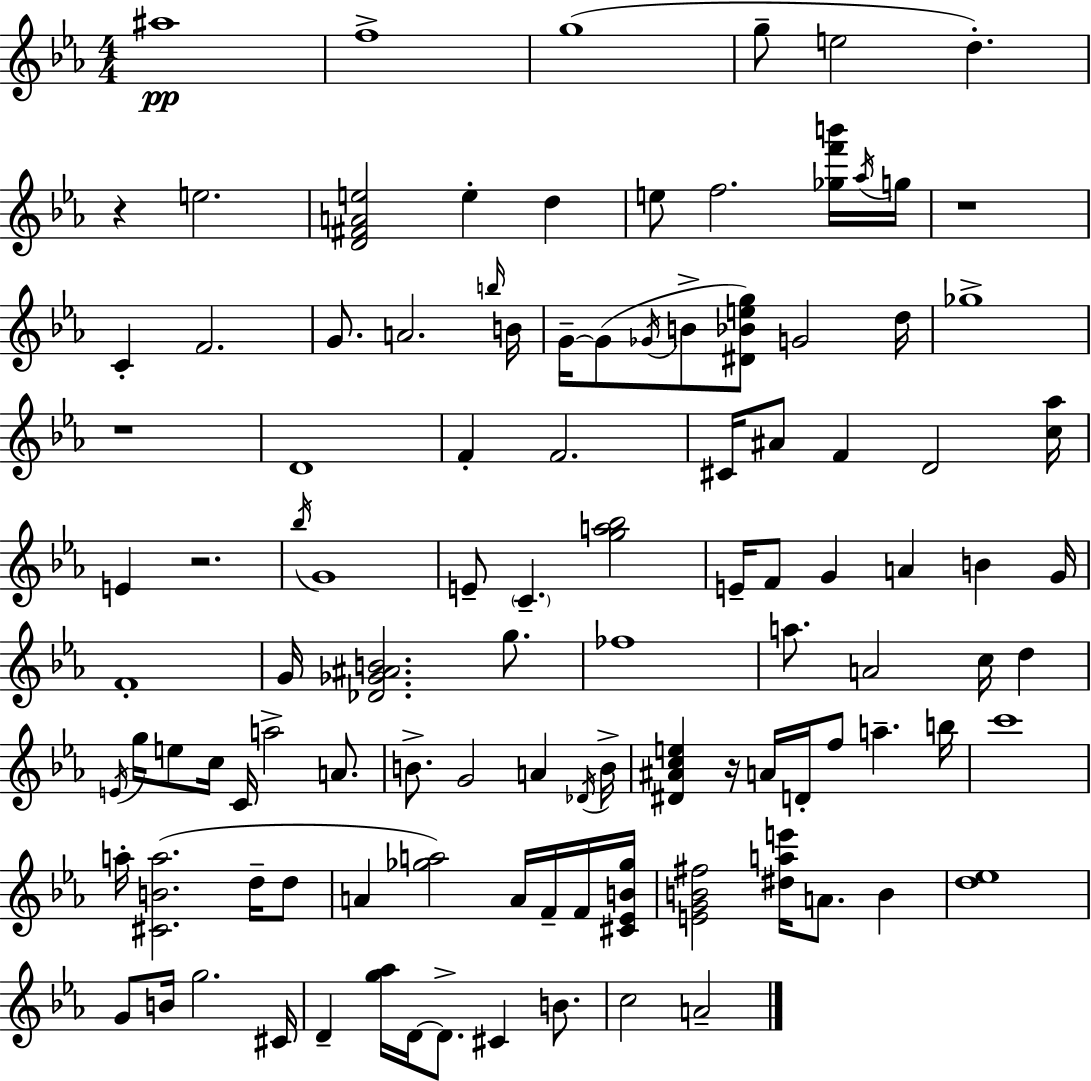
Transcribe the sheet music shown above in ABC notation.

X:1
T:
M:4/4
L:1/8
K:Eb
!pp!^a8 | !accent!f8 | (g8 | !tenuto!g =e4 .d3) |
z2 =e6 | [D^F=A=e]4 .=e2 d2 | =e f6 [_gf'=b']/2 {/a/2} =g/2 | z8 |
.C2 F6 | G3/2 =A6 {=b/2} =B/2 | !tenuto!G/2- (G {/_G/2} !accent!=B [^D_B=e=g]) =G4 =d/2 | !accent!_g8 |
z8 | D8 | .F2 F6 | ^C/2 ^A F2 D4 [=c_a]/2 |
=E2 z6 | {/b/2} G8 | !tenuto!=E !tenuto!C3 [g=ab]4 | !tenuto!=E/2 F G2 =A2 =B2 G/2 |
.F8 | G/2 [_D_G^A=B]6 =g3/2 | _f8 | =a3/2 =A4 c/2 d2 |
{/=E/2} g/2 =e c/2 C/2 !accent!=a4 =A3/2 | !accent!=B3/2 G4 =A2 {/_D/2} !accent!=B/2 | [^D^Ac=e]2 z/2 =A/2 .=D/2 f !tenuto!=a3 =b/2 | c'8 |
.=a/2 ([^C=B=a]6 !tenuto!d/2 d | =A2 [_g=a]4) =A/2 !tenuto!F/2 F/2 [^CE=B_g]/2 | [=EG=B^f]4 [^d=a=e']/2 =A3/2 =B2 | [de]8 |
G =B/2 g6 ^C/2 | !tenuto!D2 [ga]/2 D/2- !accent!D3/2 ^C2 =B3/2 | c4 !tenuto!=A4 |]